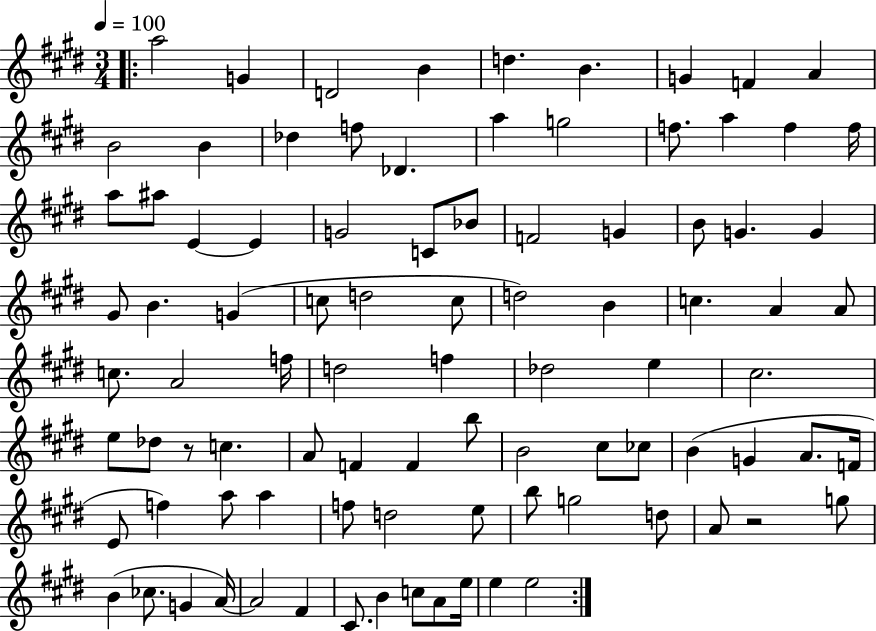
A5/h G4/q D4/h B4/q D5/q. B4/q. G4/q F4/q A4/q B4/h B4/q Db5/q F5/e Db4/q. A5/q G5/h F5/e. A5/q F5/q F5/s A5/e A#5/e E4/q E4/q G4/h C4/e Bb4/e F4/h G4/q B4/e G4/q. G4/q G#4/e B4/q. G4/q C5/e D5/h C5/e D5/h B4/q C5/q. A4/q A4/e C5/e. A4/h F5/s D5/h F5/q Db5/h E5/q C#5/h. E5/e Db5/e R/e C5/q. A4/e F4/q F4/q B5/e B4/h C#5/e Cb5/e B4/q G4/q A4/e. F4/s E4/e F5/q A5/e A5/q F5/e D5/h E5/e B5/e G5/h D5/e A4/e R/h G5/e B4/q Cb5/e. G4/q A4/s A4/h F#4/q C#4/e. B4/q C5/e A4/e E5/s E5/q E5/h